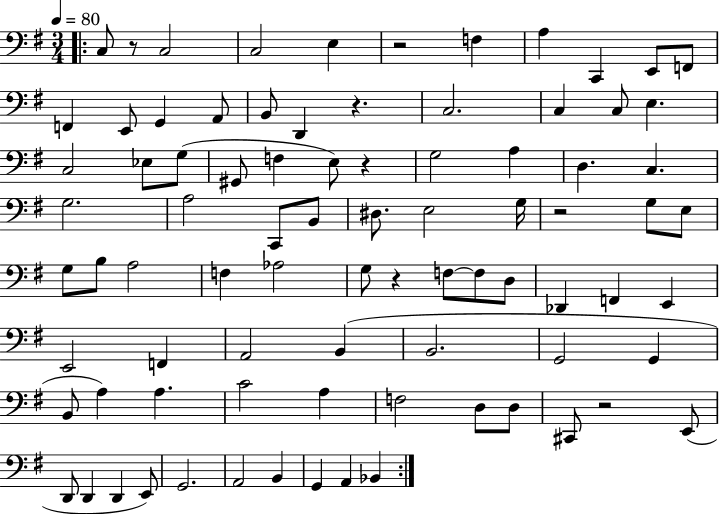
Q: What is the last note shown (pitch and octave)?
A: Bb2